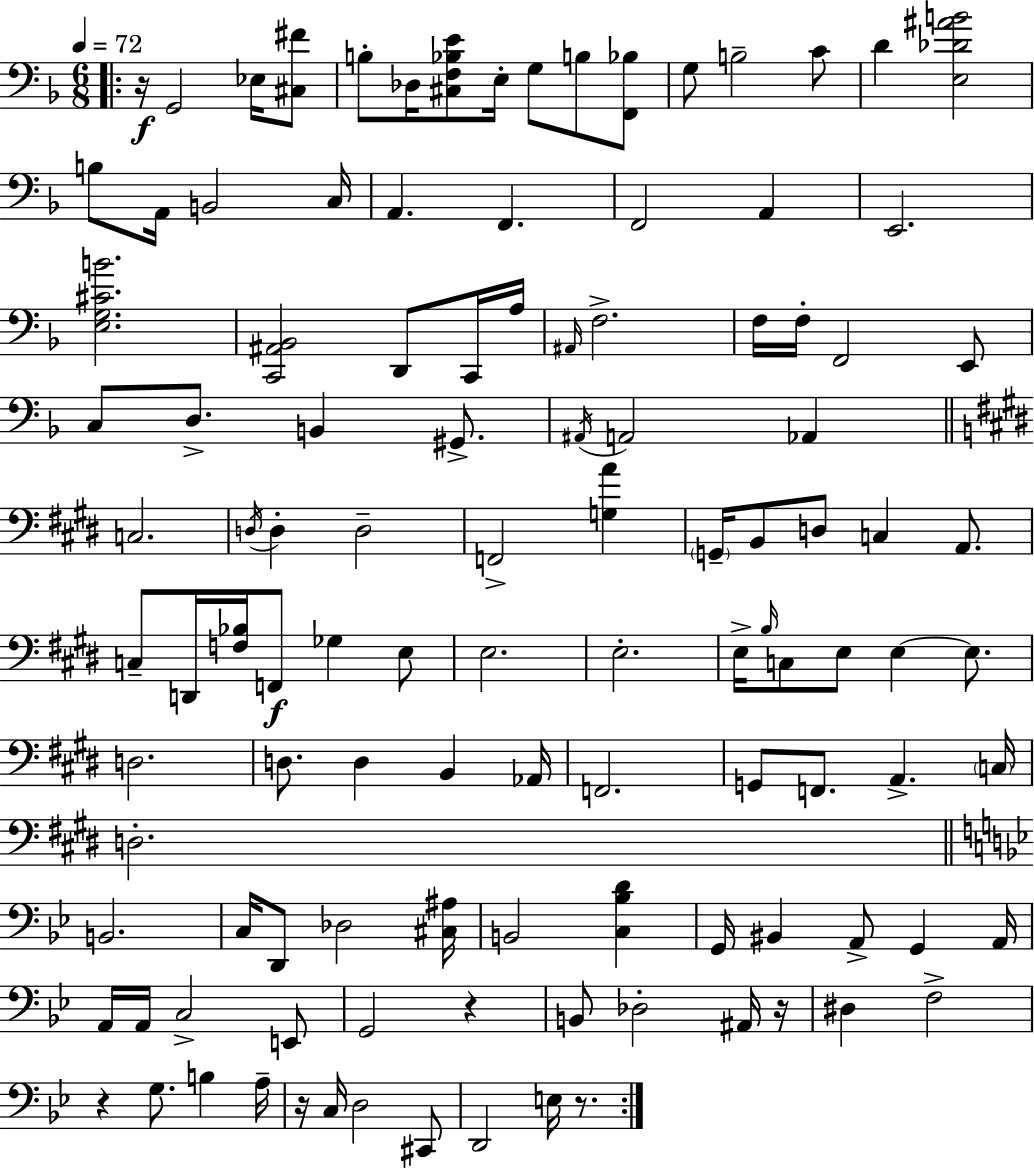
R/s G2/h Eb3/s [C#3,F#4]/e B3/e Db3/s [C#3,F3,Bb3,E4]/e E3/s G3/e B3/e [F2,Bb3]/e G3/e B3/h C4/e D4/q [E3,Db4,A#4,B4]/h B3/e A2/s B2/h C3/s A2/q. F2/q. F2/h A2/q E2/h. [E3,G3,C#4,B4]/h. [C2,A#2,Bb2]/h D2/e C2/s A3/s {A#2/s} F3/h. F3/s F3/s F2/h E2/e C3/e D3/e. B2/q G#2/e. {A#2/s} A2/h Ab2/q C3/h. {D3/s} D3/q D3/h F2/h [G3,A4]/q G2/s B2/e D3/e C3/q A2/e. C3/e D2/s [F3,Bb3]/s F2/e Gb3/q E3/e E3/h. E3/h. E3/s {B3/s} C3/e E3/e E3/q E3/e. D3/h. D3/e. D3/q B2/q Ab2/s F2/h. G2/e F2/e. A2/q. C3/s D3/h. B2/h. C3/s D2/e Db3/h [C#3,A#3]/s B2/h [C3,Bb3,D4]/q G2/s B#2/q A2/e G2/q A2/s A2/s A2/s C3/h E2/e G2/h R/q B2/e Db3/h A#2/s R/s D#3/q F3/h R/q G3/e. B3/q A3/s R/s C3/s D3/h C#2/e D2/h E3/s R/e.